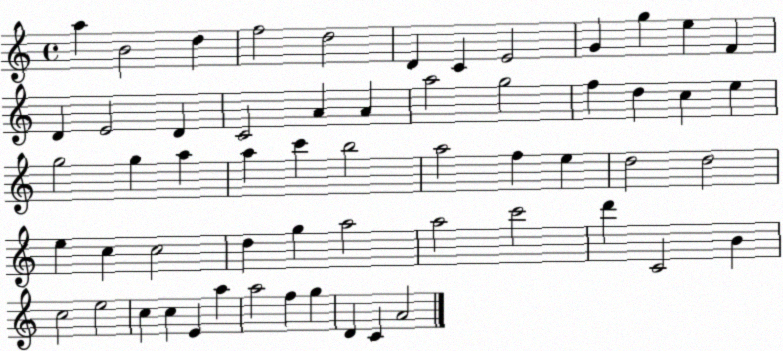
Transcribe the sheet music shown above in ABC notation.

X:1
T:
M:C
L:1/8
K:C
a2 B4 d2 | f4 d4 | D2 C2 E4 | G2 g2 e2 F2 |
D2 E4 D2 | C4 A2 A2 | a4 g4 | f2 d2 c2 e2 |
g4 g2 a2 | a2 c'2 b4 | a4 f2 e2 | d4 d4 |
e2 c2 c4 | d2 g2 a4 | a4 c'4 | d'2 C4 B2 |
c4 e4 | c2 c2 E2 a2 | a4 f2 g2 | D2 C2 A4 |]